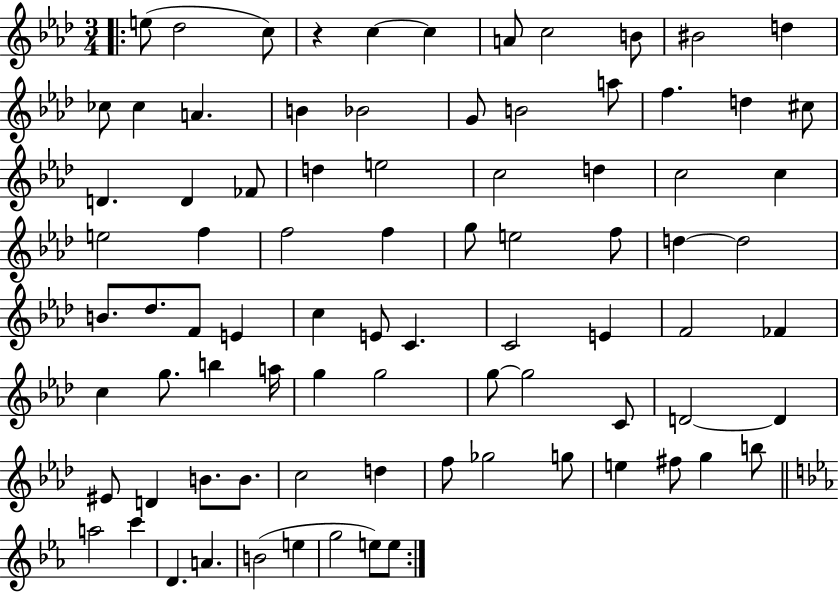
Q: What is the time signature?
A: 3/4